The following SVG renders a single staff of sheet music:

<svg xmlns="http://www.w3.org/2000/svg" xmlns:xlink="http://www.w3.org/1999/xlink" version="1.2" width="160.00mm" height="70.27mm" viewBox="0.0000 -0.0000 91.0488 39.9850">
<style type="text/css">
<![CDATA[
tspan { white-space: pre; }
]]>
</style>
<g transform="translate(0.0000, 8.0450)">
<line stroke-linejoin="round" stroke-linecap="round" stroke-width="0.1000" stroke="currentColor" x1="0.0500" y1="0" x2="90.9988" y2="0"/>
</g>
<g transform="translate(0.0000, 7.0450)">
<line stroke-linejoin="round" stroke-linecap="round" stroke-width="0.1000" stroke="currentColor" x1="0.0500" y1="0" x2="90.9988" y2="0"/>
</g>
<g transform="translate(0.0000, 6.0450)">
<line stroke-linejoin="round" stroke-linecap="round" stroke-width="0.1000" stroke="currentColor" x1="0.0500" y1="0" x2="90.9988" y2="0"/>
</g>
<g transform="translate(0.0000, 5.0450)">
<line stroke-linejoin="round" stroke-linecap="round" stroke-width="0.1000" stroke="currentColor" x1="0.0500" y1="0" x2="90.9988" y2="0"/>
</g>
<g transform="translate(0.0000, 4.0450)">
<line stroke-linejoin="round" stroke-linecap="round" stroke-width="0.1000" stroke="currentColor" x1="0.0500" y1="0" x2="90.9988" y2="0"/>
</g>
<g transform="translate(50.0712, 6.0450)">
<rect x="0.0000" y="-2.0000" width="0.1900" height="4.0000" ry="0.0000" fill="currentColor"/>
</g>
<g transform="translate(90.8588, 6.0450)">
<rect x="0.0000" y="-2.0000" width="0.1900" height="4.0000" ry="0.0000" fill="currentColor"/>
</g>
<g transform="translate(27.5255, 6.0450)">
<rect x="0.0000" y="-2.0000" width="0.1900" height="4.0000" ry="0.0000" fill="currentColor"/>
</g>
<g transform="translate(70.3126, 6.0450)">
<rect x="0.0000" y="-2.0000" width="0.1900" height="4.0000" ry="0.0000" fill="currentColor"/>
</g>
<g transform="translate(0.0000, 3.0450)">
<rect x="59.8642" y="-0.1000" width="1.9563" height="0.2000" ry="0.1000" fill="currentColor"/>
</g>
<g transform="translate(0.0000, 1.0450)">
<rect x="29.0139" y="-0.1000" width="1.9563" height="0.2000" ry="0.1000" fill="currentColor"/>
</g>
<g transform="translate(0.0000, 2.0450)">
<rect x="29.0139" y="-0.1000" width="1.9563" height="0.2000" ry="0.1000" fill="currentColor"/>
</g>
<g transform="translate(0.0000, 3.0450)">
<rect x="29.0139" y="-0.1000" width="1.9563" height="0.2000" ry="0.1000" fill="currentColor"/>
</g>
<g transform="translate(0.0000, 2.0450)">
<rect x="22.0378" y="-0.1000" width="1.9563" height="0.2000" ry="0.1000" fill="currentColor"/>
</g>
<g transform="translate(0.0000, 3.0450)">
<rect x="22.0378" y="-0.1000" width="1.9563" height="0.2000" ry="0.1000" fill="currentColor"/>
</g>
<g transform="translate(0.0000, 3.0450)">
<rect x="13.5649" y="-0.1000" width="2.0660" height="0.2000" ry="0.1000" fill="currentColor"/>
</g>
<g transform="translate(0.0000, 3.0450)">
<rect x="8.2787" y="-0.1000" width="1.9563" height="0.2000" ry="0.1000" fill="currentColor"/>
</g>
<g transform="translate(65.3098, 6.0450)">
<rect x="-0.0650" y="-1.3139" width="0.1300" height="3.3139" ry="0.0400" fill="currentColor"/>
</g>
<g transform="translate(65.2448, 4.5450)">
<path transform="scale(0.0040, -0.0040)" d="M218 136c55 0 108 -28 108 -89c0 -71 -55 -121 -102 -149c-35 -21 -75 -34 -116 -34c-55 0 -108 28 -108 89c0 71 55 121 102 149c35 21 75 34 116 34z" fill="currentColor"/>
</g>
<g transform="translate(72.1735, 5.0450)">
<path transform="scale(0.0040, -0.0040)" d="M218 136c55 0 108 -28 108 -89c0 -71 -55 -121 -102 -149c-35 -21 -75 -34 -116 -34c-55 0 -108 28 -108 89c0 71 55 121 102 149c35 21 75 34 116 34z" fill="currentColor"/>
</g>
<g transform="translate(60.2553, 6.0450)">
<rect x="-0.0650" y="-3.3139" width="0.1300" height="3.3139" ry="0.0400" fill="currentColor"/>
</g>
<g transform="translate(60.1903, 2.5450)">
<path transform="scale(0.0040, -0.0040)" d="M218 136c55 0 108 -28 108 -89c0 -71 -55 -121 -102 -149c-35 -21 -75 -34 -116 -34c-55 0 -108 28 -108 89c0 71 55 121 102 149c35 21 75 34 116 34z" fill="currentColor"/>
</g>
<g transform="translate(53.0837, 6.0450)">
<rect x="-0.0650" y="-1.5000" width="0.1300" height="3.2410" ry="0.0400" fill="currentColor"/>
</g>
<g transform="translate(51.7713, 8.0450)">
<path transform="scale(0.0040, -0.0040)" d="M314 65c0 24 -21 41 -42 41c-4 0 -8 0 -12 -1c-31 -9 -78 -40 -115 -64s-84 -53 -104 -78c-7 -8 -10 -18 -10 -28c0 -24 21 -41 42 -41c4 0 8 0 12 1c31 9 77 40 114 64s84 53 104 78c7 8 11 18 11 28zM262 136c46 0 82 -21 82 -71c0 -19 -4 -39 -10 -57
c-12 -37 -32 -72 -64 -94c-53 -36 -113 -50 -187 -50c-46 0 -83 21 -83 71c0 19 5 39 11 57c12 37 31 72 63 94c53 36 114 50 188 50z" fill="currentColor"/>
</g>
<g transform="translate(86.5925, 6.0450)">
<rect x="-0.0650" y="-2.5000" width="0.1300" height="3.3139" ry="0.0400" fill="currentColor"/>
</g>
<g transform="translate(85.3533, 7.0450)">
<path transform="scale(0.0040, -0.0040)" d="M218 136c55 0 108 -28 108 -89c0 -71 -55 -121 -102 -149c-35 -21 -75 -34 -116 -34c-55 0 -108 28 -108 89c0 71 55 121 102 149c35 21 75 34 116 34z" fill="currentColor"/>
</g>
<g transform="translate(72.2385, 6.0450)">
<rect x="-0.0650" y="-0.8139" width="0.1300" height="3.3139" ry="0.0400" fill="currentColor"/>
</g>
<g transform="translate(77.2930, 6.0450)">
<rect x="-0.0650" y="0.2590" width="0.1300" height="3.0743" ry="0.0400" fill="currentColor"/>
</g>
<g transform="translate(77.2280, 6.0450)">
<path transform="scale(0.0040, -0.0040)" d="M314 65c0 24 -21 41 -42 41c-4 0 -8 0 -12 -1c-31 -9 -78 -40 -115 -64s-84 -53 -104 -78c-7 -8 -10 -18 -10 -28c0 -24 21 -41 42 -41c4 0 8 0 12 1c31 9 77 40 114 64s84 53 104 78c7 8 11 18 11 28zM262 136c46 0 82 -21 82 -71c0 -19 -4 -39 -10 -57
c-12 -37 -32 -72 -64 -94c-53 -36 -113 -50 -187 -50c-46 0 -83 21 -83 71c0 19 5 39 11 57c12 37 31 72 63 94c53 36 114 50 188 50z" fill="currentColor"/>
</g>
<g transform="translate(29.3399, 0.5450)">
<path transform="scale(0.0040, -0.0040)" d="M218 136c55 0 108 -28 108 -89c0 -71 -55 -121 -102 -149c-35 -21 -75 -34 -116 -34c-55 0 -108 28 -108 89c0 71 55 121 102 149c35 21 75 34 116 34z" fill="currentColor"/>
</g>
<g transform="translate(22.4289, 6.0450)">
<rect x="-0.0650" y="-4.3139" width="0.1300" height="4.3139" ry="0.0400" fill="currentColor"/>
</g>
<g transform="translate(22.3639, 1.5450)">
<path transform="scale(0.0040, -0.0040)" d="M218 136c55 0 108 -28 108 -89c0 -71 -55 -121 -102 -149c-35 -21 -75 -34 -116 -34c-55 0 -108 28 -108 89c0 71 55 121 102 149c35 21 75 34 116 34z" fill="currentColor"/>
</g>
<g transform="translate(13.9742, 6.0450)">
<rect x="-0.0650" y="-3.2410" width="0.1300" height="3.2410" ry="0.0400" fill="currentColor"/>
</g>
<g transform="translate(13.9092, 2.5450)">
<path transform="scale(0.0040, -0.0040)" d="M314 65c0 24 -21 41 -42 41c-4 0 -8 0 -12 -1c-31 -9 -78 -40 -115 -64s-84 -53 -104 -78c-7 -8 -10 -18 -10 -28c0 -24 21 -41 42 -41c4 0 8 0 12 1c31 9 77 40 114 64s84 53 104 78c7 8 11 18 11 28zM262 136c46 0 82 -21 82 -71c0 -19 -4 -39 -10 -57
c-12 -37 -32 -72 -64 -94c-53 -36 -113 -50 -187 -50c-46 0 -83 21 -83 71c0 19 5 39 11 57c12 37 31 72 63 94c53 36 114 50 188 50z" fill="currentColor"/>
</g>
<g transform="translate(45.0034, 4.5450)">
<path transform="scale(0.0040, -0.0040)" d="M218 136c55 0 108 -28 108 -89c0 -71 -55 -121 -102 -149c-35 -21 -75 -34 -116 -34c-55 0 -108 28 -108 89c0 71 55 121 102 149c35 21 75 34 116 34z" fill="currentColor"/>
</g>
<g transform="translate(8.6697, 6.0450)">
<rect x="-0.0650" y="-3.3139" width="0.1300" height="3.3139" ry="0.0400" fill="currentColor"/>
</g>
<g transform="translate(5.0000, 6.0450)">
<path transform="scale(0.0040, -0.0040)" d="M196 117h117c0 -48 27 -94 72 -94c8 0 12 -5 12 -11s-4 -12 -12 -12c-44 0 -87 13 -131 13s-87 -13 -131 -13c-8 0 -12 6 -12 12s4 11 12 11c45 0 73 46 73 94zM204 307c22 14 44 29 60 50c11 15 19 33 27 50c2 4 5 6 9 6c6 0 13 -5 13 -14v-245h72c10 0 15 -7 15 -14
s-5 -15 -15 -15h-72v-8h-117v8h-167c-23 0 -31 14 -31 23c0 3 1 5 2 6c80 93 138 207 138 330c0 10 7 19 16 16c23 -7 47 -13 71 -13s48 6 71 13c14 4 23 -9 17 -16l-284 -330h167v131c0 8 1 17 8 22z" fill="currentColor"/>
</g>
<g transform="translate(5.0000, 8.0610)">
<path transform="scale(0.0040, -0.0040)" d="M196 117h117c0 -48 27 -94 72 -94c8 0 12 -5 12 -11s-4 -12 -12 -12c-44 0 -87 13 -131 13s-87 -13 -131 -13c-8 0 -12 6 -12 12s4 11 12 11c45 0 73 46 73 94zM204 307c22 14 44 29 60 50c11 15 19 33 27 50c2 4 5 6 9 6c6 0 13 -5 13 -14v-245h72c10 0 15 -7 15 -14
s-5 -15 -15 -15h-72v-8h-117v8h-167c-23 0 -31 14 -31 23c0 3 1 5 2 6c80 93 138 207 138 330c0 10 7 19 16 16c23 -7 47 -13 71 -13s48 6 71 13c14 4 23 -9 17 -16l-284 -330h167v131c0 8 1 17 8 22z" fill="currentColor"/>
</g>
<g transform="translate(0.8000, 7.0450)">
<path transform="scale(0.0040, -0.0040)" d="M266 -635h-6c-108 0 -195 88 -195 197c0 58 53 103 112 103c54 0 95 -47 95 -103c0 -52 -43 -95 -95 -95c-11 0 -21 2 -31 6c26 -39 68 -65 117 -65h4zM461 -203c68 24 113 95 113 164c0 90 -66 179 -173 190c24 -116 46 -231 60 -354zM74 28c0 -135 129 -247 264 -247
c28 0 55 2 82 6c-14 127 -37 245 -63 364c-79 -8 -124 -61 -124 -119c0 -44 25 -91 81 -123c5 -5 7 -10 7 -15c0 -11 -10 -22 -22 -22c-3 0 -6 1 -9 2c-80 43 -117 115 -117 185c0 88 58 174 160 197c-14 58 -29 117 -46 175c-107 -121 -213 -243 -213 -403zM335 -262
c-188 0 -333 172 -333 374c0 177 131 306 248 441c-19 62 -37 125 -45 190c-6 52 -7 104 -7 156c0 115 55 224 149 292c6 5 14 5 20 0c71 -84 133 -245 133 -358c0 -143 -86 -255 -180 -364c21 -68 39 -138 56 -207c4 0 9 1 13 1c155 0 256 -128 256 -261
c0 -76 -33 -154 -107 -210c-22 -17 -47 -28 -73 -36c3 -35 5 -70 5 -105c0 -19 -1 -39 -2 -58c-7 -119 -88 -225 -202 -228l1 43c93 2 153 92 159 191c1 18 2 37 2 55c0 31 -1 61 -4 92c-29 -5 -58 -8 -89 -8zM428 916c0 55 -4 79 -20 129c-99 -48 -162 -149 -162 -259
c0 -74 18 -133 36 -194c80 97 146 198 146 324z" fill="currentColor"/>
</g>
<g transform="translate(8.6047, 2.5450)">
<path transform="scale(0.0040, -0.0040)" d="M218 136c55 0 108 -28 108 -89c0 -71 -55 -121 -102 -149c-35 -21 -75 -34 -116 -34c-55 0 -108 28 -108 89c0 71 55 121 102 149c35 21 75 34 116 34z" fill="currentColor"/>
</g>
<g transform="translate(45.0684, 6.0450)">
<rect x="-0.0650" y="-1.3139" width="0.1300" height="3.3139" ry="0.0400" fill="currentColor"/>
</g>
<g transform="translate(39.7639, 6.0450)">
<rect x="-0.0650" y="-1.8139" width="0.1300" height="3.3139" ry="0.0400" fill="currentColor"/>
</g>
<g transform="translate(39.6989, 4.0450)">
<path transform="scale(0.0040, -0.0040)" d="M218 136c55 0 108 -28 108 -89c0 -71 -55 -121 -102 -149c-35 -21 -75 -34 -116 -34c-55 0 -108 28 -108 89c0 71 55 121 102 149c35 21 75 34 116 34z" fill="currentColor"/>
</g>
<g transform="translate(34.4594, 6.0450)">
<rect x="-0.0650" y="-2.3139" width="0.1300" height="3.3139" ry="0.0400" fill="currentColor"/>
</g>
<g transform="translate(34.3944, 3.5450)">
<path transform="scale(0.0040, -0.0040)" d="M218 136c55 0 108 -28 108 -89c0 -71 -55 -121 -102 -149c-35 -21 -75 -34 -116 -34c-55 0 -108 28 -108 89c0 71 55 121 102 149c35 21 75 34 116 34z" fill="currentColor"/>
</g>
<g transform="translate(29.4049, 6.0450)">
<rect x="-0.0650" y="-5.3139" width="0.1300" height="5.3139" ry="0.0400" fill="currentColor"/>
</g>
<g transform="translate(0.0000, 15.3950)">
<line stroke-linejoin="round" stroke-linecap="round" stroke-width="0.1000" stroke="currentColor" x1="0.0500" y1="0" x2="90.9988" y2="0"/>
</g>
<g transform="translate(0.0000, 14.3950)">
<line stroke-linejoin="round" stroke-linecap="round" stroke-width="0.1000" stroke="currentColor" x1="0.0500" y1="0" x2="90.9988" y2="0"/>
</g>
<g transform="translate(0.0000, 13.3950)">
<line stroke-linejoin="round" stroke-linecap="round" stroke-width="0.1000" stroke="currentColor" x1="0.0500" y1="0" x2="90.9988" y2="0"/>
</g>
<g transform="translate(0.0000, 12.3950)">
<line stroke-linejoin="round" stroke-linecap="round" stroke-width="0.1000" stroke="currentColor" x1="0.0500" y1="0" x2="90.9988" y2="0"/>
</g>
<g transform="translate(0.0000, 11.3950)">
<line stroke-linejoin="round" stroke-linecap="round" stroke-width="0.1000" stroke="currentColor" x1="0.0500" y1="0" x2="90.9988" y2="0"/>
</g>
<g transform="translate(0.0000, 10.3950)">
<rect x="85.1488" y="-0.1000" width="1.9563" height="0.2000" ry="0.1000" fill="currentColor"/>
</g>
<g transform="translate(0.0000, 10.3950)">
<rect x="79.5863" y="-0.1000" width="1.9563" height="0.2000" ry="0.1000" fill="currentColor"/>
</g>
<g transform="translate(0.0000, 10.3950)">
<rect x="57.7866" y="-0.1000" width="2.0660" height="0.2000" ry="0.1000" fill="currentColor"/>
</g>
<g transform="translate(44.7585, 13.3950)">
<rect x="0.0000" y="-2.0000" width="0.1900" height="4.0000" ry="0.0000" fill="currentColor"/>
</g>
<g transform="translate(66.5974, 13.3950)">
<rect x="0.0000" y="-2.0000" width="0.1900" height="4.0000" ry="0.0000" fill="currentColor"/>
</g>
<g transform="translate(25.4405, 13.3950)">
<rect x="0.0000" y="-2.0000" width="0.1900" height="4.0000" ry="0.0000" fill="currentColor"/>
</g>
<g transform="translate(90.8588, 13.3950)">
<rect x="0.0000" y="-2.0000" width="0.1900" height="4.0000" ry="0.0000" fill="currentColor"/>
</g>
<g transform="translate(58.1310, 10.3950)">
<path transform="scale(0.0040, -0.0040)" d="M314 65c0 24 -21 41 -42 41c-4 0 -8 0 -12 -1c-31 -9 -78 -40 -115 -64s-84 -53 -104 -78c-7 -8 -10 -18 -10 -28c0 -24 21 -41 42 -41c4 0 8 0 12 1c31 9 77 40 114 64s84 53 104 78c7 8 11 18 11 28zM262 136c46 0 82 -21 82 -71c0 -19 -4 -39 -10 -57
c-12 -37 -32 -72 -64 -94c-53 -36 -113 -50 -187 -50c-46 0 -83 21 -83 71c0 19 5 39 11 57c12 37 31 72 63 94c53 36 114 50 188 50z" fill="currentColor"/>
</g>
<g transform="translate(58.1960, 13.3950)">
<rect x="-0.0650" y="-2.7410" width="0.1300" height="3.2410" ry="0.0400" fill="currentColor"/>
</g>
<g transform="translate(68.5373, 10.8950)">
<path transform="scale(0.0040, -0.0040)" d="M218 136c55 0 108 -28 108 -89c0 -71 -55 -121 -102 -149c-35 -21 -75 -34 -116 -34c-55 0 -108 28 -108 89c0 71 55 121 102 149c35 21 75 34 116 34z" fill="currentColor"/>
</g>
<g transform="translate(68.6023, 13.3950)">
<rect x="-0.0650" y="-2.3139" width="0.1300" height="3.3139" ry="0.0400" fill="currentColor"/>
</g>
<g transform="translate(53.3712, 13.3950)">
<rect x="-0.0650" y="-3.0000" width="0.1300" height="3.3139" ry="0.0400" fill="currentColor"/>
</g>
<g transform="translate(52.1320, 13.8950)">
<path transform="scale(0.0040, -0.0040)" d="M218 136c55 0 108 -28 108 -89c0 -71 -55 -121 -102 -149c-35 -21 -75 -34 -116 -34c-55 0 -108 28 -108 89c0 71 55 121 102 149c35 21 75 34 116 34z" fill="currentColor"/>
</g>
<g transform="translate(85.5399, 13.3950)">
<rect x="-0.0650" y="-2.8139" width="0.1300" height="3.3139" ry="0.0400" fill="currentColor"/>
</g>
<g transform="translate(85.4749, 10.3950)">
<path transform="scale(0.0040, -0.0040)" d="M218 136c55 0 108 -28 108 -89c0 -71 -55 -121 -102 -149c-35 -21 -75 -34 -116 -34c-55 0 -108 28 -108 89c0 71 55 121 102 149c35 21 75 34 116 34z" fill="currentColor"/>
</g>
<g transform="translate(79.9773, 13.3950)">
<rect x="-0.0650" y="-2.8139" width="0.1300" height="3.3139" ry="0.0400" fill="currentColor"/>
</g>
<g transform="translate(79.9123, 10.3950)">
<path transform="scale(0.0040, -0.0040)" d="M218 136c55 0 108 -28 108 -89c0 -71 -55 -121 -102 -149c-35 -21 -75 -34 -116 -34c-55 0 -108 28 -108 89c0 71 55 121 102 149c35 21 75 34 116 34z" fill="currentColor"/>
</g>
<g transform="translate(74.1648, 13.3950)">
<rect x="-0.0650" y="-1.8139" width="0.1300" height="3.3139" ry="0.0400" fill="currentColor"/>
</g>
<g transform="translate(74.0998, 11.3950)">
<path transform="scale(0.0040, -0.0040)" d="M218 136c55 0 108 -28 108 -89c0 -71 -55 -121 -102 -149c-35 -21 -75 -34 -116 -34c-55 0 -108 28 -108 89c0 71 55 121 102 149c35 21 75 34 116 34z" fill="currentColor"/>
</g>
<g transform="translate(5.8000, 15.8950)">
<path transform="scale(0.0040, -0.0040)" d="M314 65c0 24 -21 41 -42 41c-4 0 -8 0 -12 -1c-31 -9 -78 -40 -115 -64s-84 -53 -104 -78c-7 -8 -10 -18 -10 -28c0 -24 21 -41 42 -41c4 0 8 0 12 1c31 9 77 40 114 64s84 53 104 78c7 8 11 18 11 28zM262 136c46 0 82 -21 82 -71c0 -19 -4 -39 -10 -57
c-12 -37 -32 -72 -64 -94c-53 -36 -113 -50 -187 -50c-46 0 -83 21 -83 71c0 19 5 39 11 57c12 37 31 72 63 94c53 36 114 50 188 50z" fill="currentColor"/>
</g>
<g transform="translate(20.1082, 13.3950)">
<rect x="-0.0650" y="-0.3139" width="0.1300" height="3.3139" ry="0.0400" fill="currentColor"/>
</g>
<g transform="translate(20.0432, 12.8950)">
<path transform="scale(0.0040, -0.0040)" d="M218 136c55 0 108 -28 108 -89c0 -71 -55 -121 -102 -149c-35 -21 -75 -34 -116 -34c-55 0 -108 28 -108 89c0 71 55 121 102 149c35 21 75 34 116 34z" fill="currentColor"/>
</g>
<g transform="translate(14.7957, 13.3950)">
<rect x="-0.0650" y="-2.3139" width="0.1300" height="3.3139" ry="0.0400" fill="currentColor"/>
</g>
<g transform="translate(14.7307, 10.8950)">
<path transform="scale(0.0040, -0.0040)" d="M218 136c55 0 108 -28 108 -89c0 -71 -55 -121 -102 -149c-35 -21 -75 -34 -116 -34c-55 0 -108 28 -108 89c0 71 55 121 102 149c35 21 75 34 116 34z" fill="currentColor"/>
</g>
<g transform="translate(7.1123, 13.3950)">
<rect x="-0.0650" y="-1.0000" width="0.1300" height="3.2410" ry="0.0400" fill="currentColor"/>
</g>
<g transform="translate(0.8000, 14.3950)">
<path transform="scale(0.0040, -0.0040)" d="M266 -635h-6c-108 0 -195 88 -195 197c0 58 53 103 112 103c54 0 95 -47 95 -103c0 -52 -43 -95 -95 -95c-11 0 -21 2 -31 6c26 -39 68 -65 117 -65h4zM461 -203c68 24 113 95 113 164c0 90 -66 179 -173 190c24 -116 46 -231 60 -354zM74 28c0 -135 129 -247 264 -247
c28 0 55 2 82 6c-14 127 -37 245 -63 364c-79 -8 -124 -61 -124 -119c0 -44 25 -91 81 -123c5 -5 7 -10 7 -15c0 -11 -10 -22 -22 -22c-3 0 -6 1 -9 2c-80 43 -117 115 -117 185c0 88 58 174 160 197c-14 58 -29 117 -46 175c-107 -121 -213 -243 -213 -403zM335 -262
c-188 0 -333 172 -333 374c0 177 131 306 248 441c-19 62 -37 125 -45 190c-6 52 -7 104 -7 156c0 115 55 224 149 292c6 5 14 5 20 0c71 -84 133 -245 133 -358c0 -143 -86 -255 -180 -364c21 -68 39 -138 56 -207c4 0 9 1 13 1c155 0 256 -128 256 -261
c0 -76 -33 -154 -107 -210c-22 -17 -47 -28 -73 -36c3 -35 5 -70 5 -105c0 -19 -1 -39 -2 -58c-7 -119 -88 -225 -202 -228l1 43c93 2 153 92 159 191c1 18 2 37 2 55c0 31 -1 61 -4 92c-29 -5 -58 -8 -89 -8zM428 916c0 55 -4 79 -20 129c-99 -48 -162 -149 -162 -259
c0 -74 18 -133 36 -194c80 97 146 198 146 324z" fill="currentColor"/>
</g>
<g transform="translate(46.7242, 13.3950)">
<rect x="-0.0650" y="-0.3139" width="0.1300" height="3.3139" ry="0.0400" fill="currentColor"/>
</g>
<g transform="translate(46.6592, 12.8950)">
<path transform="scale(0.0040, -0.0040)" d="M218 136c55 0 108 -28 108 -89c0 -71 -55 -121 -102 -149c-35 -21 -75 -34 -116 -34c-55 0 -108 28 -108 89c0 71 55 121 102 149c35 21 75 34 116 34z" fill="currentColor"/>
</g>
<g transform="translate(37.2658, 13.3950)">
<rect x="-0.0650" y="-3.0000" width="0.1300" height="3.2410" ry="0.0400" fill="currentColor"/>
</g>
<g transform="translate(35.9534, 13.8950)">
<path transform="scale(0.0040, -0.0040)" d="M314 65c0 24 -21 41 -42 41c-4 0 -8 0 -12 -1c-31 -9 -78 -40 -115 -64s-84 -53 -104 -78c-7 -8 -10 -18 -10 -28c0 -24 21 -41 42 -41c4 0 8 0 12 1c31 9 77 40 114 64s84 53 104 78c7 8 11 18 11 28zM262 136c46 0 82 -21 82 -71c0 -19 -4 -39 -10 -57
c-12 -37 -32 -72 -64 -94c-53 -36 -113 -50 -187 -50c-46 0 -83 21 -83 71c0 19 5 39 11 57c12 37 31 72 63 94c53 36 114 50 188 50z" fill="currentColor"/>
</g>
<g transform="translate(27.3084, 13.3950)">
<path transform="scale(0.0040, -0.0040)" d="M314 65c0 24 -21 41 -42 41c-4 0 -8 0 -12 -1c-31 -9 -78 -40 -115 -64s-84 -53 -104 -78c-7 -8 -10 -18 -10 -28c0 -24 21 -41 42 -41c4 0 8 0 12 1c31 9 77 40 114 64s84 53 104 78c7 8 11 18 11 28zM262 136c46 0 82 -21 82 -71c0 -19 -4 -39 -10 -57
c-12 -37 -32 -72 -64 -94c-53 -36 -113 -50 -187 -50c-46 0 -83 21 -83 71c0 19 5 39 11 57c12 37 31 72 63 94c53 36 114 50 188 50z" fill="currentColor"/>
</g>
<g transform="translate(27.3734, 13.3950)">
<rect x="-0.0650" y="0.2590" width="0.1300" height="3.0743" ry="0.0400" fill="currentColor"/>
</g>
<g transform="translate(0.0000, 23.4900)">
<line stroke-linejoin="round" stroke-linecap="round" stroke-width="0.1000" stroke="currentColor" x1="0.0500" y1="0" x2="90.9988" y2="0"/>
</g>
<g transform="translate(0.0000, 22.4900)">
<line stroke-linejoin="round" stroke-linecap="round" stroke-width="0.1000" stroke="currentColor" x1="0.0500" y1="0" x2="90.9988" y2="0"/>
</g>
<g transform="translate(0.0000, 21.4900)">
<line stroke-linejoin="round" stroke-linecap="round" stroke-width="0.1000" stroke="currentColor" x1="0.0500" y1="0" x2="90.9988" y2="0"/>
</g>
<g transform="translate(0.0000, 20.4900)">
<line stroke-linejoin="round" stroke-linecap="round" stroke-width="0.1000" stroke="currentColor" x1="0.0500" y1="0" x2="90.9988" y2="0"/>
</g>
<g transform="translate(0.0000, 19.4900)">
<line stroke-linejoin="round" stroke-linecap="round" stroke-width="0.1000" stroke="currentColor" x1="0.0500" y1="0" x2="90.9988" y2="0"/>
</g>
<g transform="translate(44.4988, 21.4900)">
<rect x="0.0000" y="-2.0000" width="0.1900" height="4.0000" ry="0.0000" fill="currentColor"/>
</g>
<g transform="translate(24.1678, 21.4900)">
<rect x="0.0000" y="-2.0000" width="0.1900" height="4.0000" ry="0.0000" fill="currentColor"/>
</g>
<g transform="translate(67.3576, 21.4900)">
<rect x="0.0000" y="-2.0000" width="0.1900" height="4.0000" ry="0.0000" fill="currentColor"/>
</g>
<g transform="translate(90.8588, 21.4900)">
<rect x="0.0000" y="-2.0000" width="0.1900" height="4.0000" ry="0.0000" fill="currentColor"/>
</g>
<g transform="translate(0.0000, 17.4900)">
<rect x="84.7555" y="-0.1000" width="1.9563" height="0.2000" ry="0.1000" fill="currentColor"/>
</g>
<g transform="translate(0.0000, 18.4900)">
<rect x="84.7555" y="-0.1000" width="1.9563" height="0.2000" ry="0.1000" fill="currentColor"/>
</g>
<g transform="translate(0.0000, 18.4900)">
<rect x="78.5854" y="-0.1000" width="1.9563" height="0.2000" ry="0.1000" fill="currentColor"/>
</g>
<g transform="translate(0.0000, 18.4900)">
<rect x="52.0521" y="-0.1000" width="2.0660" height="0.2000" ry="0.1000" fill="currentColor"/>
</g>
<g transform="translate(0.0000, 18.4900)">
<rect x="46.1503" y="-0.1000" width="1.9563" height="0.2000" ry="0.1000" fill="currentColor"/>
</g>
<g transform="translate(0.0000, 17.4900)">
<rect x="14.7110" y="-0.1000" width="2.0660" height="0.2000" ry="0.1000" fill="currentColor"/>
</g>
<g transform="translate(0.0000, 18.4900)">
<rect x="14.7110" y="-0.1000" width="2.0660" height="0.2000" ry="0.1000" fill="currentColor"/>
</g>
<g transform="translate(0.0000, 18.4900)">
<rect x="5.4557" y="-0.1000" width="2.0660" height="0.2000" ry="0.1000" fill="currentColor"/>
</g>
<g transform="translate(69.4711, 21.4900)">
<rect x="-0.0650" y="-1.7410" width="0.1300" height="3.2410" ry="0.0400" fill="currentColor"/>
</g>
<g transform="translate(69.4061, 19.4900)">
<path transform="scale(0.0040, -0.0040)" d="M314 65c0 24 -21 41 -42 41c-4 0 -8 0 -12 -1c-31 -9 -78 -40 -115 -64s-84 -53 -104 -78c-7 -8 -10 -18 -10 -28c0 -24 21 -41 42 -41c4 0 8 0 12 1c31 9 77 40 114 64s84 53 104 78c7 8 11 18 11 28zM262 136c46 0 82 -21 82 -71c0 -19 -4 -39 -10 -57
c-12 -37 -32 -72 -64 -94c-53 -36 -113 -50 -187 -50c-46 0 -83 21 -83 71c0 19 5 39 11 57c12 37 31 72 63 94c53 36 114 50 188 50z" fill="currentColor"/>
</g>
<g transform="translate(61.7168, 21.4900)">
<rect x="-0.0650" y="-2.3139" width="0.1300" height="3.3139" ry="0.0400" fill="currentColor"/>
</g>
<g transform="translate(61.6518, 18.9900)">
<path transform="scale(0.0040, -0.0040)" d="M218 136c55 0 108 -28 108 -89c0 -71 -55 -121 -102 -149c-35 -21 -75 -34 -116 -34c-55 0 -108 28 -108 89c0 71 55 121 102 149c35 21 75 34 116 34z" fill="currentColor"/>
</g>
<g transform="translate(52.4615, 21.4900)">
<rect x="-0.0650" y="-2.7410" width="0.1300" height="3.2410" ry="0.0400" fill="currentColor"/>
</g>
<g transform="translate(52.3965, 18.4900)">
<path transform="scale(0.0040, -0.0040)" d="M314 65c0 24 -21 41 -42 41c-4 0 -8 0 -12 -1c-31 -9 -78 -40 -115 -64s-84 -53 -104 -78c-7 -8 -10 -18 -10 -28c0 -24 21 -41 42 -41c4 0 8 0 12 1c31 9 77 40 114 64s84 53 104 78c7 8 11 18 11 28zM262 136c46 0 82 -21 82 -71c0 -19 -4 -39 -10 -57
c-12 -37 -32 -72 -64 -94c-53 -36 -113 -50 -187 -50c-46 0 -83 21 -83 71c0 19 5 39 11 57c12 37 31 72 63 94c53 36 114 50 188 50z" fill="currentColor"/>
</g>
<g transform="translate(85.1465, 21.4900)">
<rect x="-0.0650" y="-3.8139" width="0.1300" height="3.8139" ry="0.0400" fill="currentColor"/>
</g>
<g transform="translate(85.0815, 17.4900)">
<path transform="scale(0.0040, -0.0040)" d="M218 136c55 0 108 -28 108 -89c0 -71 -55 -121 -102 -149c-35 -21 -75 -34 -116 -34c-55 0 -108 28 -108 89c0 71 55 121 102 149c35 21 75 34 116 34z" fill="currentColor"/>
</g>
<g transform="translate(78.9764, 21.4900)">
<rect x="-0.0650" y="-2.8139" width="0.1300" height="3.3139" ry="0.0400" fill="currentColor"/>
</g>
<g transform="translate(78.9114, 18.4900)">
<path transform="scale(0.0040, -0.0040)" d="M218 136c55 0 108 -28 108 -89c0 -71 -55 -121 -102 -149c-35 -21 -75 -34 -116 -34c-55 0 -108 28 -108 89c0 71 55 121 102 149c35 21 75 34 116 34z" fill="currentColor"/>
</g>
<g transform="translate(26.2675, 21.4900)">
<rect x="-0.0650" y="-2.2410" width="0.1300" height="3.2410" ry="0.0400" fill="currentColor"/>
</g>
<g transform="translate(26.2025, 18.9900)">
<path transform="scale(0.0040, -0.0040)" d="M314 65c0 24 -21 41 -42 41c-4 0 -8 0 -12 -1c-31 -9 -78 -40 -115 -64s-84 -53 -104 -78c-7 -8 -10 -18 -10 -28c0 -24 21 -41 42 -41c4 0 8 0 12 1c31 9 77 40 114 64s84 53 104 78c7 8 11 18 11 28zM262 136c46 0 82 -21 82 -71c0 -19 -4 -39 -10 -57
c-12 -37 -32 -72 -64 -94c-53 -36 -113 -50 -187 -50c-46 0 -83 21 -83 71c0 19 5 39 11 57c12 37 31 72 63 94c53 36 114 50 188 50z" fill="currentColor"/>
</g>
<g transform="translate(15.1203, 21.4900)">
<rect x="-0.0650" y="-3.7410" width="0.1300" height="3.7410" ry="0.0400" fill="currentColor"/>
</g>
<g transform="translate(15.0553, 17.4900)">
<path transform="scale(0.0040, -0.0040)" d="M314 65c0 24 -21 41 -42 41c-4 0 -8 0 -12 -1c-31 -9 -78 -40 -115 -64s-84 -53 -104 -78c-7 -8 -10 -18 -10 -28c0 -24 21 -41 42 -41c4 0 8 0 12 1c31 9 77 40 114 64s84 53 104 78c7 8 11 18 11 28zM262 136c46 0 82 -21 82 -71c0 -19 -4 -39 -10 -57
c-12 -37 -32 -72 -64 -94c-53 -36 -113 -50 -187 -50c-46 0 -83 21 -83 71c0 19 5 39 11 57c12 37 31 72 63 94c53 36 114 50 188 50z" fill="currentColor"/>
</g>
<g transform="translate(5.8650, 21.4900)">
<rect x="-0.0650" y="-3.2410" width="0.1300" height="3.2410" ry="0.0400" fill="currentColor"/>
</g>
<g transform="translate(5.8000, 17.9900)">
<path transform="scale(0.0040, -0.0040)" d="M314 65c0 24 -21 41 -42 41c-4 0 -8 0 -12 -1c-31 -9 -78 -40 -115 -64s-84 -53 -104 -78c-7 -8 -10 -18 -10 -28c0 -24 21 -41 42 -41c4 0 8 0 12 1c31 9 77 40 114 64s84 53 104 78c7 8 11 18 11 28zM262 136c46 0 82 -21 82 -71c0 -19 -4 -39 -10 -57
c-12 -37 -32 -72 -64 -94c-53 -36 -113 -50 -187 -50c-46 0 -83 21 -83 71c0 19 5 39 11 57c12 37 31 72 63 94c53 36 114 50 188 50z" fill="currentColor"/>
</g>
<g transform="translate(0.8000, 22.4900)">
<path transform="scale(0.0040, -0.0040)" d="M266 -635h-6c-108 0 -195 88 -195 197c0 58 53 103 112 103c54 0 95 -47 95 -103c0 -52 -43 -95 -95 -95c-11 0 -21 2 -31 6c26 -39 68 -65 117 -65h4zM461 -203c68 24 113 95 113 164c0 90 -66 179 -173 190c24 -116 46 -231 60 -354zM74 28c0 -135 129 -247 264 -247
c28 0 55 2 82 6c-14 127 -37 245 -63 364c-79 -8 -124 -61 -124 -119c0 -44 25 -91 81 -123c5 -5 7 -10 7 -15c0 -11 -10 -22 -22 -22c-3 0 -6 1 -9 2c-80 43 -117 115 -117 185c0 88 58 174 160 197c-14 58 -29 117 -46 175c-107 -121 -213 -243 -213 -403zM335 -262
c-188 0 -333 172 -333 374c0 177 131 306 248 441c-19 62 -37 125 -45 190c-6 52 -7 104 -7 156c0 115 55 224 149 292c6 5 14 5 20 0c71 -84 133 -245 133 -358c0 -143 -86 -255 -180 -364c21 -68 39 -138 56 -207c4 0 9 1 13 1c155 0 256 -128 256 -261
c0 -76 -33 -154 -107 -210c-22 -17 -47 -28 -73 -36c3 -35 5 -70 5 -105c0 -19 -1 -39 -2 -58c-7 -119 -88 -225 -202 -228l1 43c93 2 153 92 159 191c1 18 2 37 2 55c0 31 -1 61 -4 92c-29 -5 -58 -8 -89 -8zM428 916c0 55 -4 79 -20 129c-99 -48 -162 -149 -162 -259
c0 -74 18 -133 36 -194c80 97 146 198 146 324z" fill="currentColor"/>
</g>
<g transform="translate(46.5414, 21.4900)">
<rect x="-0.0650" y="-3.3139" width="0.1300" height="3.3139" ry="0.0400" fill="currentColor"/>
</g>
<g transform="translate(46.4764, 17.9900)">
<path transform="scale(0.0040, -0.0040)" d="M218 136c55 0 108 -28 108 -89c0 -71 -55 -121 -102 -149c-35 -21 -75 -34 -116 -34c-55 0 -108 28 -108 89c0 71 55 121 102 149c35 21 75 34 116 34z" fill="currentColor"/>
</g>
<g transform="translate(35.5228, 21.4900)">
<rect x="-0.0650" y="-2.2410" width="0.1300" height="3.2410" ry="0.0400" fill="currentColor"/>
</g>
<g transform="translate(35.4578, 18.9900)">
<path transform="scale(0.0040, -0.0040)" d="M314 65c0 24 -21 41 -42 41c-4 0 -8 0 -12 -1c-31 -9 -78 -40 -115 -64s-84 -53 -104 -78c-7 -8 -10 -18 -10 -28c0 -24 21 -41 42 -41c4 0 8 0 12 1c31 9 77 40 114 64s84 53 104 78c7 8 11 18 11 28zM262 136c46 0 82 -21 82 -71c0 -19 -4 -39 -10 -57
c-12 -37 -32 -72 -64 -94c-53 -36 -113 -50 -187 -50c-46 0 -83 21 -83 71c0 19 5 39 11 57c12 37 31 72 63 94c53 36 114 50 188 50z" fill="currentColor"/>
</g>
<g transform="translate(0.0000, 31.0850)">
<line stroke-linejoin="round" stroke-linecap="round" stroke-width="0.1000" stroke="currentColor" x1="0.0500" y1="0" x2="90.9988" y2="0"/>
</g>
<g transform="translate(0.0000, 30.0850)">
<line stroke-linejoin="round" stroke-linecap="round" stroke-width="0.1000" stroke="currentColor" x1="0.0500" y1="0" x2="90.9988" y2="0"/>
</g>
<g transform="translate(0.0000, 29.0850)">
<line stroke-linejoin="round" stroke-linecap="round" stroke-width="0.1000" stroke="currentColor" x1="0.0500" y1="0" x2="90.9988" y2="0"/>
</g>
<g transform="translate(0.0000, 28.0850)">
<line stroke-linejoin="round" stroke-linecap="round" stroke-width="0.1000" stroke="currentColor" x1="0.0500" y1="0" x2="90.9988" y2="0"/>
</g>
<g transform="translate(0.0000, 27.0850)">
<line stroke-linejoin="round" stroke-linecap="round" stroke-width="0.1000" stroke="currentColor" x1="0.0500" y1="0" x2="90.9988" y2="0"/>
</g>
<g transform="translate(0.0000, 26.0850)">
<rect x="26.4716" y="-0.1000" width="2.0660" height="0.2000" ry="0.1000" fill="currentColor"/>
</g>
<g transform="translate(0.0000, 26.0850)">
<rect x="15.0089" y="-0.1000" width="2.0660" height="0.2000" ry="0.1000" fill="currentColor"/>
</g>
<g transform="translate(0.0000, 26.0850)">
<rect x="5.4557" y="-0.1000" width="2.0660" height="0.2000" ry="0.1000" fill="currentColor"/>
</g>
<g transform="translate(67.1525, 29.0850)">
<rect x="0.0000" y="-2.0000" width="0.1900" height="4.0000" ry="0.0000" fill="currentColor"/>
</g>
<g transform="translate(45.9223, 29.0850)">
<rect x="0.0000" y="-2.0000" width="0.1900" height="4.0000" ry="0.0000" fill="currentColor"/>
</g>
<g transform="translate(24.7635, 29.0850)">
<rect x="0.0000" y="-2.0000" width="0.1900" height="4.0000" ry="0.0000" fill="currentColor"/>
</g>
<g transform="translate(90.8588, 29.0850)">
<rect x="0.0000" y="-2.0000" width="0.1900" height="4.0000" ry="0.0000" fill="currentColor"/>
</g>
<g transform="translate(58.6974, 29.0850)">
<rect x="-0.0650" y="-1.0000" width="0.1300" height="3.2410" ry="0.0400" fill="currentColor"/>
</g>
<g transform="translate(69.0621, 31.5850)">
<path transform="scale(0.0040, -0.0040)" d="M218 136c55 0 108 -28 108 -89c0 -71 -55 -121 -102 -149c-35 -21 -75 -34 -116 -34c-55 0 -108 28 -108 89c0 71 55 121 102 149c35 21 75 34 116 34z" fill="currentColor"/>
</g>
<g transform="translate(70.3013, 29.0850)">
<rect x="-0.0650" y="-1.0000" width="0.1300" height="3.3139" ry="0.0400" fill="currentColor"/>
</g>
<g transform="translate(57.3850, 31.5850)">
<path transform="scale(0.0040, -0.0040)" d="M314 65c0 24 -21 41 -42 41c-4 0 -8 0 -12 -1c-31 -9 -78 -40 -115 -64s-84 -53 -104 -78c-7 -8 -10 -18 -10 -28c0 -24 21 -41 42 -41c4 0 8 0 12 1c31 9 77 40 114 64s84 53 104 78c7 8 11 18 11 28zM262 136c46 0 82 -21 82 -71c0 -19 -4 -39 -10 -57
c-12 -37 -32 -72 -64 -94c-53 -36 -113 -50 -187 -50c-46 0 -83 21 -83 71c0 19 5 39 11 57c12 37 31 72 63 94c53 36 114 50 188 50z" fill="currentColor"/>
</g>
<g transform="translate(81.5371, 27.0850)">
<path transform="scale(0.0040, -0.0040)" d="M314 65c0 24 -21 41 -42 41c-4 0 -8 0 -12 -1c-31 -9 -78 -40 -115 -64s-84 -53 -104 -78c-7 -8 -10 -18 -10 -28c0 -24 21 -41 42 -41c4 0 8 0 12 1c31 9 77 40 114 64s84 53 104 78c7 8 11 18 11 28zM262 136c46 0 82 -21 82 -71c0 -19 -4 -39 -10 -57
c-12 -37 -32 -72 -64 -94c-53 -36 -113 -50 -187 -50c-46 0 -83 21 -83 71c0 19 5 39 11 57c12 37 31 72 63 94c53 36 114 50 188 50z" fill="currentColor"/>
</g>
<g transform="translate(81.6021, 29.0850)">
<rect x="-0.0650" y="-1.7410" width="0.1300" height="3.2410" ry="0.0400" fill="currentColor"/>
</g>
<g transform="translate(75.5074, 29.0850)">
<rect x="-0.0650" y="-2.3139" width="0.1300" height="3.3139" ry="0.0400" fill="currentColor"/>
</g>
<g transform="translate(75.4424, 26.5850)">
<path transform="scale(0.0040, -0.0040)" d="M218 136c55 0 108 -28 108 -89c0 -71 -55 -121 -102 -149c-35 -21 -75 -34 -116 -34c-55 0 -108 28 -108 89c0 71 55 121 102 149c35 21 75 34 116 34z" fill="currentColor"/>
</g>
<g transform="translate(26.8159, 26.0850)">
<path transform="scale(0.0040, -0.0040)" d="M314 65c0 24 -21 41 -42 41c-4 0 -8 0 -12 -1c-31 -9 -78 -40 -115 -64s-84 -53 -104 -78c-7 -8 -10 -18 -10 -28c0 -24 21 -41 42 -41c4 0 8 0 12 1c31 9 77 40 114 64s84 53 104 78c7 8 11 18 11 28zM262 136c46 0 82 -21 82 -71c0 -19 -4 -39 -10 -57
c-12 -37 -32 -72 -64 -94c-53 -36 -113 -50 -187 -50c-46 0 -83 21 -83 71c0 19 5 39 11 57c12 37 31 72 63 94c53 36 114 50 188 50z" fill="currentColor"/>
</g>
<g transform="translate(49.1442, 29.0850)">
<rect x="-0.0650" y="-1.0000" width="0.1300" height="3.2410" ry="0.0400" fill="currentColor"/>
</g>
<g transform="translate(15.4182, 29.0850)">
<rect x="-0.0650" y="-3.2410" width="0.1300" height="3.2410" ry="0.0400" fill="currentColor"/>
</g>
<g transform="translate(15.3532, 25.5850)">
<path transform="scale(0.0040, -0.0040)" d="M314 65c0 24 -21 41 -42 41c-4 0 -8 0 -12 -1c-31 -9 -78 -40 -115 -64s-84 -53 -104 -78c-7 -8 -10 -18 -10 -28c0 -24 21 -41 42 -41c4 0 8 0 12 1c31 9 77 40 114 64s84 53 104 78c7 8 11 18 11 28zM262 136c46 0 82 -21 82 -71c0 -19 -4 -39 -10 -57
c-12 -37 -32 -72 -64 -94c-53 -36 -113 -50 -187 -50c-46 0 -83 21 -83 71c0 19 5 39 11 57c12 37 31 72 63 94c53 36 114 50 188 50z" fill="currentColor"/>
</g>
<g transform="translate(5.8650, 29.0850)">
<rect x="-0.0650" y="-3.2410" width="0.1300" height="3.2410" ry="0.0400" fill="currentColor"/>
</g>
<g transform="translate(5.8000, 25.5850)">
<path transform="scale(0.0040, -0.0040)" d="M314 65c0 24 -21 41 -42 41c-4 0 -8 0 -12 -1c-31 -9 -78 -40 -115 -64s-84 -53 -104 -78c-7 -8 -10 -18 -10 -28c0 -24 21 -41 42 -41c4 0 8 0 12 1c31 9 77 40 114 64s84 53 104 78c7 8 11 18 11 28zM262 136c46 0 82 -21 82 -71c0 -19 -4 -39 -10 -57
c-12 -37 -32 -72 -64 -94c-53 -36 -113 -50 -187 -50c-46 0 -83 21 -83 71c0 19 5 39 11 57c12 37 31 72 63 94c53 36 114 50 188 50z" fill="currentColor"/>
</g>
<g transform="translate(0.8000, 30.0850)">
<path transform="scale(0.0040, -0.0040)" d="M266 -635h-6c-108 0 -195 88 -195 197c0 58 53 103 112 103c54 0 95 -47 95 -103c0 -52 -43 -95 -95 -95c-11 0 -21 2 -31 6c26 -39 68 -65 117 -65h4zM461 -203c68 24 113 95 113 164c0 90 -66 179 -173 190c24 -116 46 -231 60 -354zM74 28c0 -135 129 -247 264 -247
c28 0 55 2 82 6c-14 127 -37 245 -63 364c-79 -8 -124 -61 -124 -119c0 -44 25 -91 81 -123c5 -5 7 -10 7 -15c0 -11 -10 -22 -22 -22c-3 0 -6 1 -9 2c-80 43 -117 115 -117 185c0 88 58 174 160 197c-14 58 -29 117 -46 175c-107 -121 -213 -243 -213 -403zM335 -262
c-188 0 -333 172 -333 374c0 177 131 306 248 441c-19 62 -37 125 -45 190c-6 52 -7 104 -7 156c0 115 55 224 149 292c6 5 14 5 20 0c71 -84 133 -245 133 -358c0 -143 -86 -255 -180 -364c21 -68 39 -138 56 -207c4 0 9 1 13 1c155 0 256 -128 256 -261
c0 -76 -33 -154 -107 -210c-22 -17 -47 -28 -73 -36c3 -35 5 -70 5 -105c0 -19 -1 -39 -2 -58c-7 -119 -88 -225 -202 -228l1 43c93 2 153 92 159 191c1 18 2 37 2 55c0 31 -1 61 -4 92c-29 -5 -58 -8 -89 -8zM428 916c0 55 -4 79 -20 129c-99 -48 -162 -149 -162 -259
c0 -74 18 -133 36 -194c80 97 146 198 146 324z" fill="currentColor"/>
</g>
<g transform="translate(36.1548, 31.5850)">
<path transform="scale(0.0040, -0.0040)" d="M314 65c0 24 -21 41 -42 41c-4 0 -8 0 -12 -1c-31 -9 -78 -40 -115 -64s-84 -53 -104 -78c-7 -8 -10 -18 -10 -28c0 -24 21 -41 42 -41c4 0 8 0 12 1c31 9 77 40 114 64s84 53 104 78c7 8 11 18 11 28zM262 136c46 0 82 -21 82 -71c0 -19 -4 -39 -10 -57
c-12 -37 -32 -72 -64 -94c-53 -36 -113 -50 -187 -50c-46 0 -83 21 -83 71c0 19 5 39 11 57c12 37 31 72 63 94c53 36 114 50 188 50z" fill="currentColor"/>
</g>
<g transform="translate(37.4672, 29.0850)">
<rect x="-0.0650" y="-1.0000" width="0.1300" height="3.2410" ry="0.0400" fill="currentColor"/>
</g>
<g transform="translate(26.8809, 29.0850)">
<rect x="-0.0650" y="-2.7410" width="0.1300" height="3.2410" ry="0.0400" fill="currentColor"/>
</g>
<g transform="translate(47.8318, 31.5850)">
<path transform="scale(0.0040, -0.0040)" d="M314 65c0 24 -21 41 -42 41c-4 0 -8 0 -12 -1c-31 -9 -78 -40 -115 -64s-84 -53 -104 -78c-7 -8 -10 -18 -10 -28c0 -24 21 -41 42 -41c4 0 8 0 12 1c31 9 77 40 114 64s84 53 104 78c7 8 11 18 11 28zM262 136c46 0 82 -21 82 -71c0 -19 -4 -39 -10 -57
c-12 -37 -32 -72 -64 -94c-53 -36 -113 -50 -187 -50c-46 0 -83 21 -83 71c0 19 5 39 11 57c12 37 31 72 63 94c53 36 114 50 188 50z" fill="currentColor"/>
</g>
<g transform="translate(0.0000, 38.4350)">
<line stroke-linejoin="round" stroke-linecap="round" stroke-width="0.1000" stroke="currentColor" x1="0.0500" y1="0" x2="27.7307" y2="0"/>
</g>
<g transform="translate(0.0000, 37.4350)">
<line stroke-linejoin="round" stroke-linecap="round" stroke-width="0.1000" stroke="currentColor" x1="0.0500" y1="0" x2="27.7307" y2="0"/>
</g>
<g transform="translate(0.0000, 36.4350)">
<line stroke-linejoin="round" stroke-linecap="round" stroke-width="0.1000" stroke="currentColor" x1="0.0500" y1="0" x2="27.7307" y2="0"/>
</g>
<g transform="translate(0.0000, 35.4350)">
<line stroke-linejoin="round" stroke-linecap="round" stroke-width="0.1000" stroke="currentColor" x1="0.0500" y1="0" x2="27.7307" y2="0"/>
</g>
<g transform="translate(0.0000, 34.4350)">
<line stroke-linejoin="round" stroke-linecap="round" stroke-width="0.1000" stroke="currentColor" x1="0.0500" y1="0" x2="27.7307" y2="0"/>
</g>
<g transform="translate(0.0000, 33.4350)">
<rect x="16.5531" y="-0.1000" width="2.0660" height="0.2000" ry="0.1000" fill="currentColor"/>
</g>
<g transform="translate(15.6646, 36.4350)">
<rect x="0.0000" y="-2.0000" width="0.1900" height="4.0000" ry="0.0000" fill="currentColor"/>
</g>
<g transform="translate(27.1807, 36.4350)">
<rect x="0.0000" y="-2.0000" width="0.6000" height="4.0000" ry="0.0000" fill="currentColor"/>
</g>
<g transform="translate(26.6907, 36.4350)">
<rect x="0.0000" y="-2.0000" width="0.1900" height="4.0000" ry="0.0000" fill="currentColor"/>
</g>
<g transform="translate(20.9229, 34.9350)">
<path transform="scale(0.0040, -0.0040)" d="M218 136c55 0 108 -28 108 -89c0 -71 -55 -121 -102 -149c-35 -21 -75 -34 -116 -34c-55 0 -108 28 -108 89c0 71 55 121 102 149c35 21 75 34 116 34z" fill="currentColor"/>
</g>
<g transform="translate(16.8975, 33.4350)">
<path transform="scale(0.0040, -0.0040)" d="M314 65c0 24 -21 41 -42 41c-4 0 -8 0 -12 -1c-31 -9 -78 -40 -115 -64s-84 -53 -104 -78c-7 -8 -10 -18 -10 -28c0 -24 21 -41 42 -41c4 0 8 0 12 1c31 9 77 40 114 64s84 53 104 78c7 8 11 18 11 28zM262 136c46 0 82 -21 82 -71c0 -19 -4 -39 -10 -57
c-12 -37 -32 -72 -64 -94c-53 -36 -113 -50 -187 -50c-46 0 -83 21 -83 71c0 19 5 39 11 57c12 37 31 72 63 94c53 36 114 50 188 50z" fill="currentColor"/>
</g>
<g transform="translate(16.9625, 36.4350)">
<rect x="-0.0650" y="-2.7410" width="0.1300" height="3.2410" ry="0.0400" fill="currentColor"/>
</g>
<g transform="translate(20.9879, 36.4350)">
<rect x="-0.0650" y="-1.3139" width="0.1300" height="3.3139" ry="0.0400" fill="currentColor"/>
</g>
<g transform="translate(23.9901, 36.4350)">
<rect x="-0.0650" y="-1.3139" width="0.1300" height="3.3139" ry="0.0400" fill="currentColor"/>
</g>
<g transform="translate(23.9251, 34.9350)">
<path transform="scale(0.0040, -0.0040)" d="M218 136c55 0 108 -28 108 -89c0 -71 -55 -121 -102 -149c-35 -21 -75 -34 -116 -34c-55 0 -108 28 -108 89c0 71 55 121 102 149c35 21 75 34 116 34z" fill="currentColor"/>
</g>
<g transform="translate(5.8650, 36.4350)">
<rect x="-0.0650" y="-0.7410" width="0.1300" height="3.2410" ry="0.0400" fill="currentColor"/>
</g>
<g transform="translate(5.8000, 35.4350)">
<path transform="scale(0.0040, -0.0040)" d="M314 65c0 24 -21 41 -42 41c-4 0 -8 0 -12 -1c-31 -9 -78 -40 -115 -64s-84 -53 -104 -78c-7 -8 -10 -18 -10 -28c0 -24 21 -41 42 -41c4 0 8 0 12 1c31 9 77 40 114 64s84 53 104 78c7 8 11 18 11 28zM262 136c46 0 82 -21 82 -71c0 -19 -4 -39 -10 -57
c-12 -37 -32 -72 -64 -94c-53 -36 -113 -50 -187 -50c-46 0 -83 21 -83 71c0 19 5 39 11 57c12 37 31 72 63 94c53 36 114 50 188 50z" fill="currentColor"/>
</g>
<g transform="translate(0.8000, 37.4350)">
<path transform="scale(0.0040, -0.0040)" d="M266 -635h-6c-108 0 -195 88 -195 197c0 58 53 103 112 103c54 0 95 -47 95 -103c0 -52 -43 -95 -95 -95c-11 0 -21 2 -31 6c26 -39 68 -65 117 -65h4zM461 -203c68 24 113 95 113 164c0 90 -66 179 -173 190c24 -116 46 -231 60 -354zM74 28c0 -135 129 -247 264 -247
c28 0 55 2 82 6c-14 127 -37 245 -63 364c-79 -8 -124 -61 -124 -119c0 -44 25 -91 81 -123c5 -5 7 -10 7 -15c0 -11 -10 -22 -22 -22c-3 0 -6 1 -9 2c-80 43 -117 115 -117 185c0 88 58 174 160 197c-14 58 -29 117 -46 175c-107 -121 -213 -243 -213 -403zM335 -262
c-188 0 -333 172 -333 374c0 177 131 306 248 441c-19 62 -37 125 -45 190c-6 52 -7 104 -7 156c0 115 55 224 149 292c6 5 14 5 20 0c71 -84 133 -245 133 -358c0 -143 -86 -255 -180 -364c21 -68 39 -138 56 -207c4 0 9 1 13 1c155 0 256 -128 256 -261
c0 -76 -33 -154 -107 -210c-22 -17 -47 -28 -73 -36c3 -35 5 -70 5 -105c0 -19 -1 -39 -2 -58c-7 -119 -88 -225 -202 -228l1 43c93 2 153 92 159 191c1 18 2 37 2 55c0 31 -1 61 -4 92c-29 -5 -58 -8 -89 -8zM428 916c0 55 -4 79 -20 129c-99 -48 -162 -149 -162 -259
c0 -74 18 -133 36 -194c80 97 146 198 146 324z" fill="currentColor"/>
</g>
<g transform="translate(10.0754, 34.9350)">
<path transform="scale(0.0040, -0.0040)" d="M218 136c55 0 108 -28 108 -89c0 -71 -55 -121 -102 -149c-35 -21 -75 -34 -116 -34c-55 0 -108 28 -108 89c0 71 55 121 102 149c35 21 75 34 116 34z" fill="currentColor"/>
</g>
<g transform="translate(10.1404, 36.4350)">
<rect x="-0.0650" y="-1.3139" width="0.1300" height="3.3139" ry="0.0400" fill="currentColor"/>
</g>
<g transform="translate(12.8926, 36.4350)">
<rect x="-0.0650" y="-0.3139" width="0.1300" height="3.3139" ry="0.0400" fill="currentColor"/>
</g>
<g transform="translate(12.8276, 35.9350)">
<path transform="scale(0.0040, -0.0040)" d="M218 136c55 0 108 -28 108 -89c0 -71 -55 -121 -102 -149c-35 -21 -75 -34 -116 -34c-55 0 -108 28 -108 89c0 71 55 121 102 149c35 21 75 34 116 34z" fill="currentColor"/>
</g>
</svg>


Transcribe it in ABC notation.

X:1
T:
M:4/4
L:1/8
K:C
b2 b4 d'2 | f'2 g2 f2 e2 | E4 b2 e2 | d2 B4 G2 |
D4 g2 c2 | B4 A4 | c2 A2 a4 | g2 f2 a2 a2 |
b4 c'4 | g4 g4 | b2 a4 g2 | f4 a2 c'2 |
b4 b4 | a4 D4 | D4 D4 | D2 g2 f4 |
d4 e2 c2 | a4 e2 e2 |]